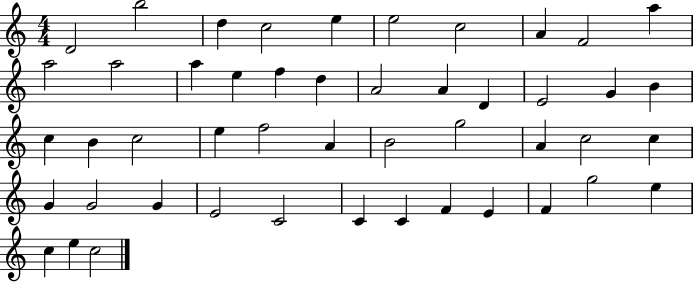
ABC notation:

X:1
T:
M:4/4
L:1/8
K:C
D4 b4 | d2 c4 e2 | e4 c4 | A2 F4 a2 |
a4 a4 | a2 e2 f2 d2 | A4 A2 D2 | E4 G2 B2 |
c2 B2 c4 | e2 f4 A2 | B4 g4 | A2 c4 c2 |
G2 G4 G2 | E4 C4 | C2 C2 F2 E2 | F2 g4 e2 |
c2 e2 c4 |]